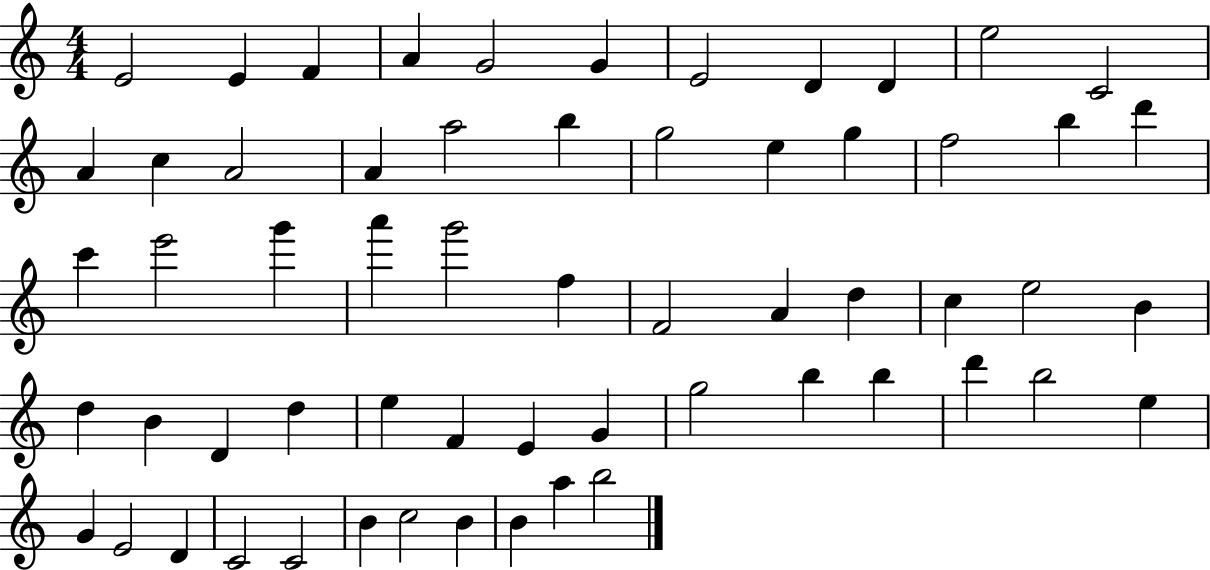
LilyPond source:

{
  \clef treble
  \numericTimeSignature
  \time 4/4
  \key c \major
  e'2 e'4 f'4 | a'4 g'2 g'4 | e'2 d'4 d'4 | e''2 c'2 | \break a'4 c''4 a'2 | a'4 a''2 b''4 | g''2 e''4 g''4 | f''2 b''4 d'''4 | \break c'''4 e'''2 g'''4 | a'''4 g'''2 f''4 | f'2 a'4 d''4 | c''4 e''2 b'4 | \break d''4 b'4 d'4 d''4 | e''4 f'4 e'4 g'4 | g''2 b''4 b''4 | d'''4 b''2 e''4 | \break g'4 e'2 d'4 | c'2 c'2 | b'4 c''2 b'4 | b'4 a''4 b''2 | \break \bar "|."
}